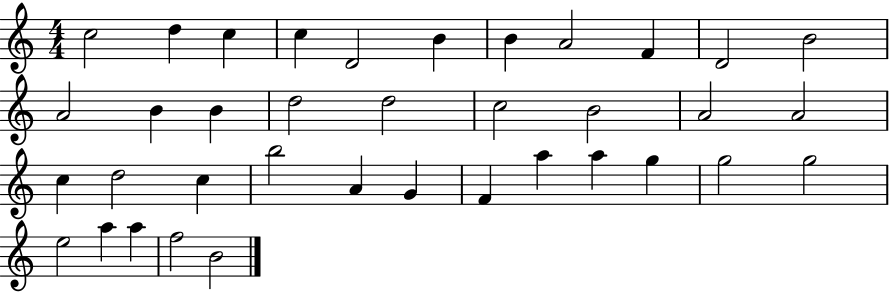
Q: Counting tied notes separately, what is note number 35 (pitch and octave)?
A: A5